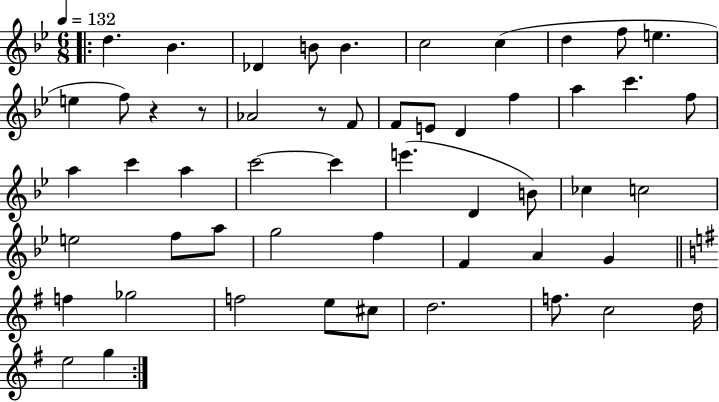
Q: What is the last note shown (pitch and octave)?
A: G5